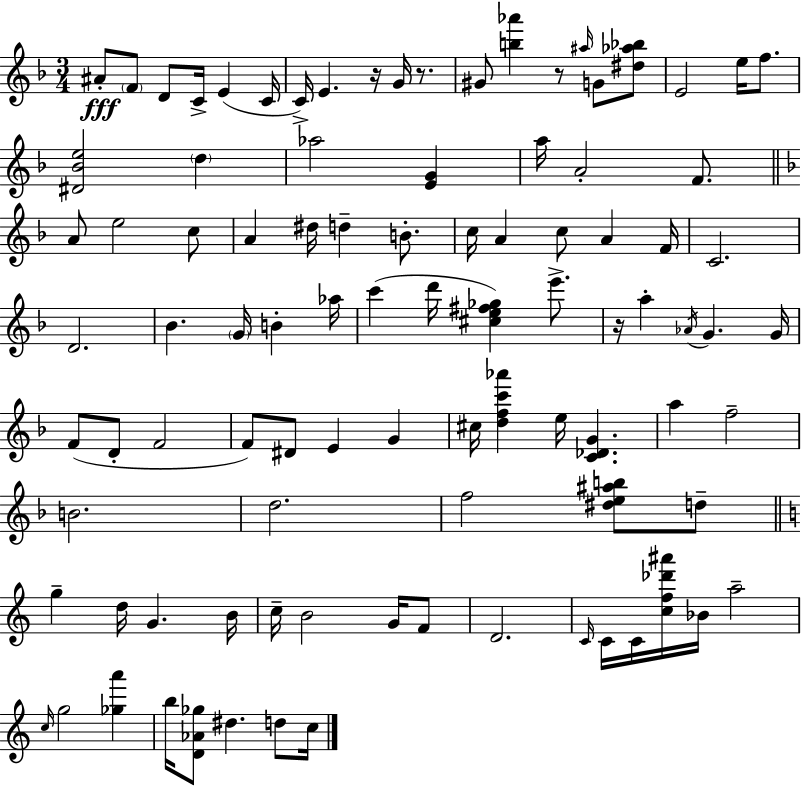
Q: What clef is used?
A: treble